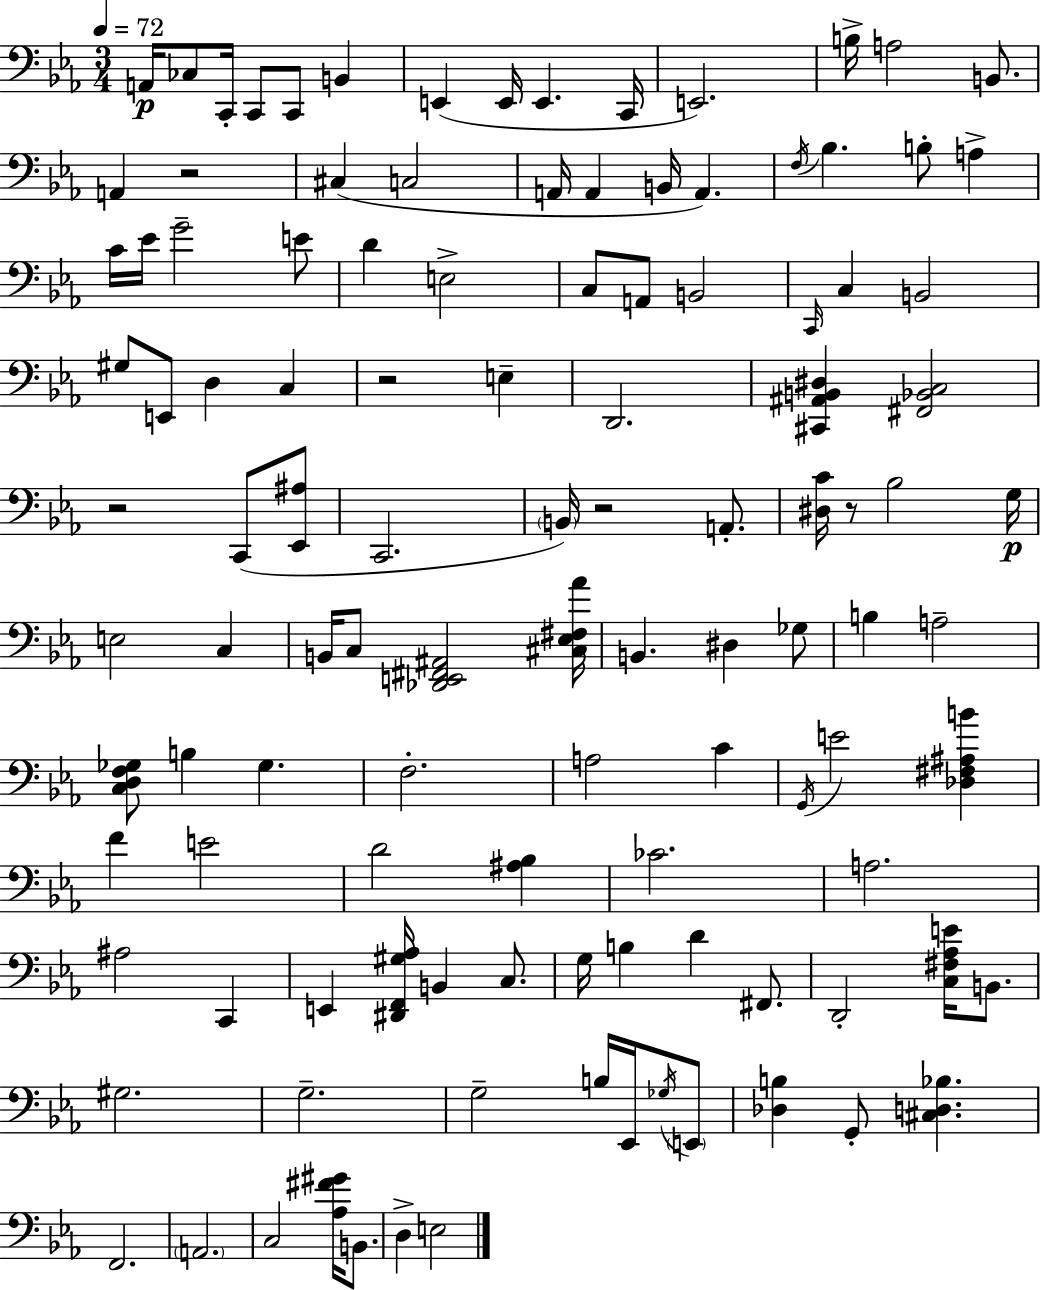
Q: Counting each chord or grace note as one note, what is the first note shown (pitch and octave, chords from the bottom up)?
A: A2